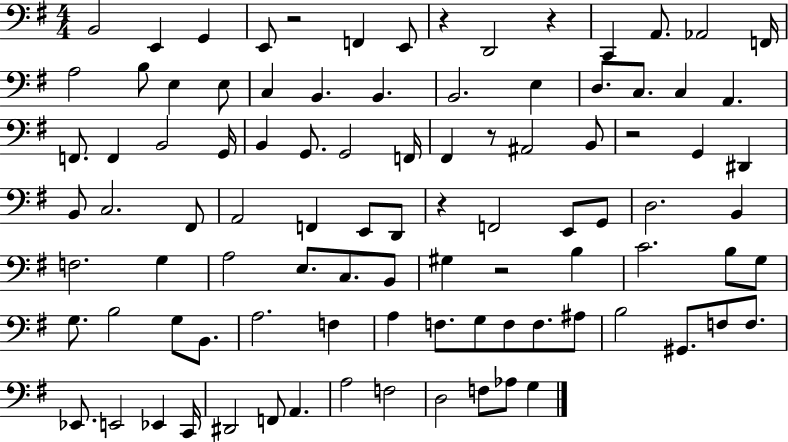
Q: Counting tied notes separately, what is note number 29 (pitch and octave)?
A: B2